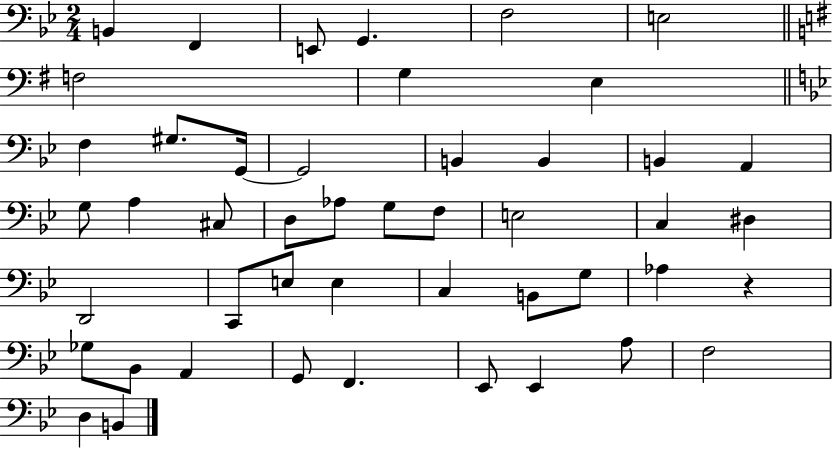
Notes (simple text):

B2/q F2/q E2/e G2/q. F3/h E3/h F3/h G3/q E3/q F3/q G#3/e. G2/s G2/h B2/q B2/q B2/q A2/q G3/e A3/q C#3/e D3/e Ab3/e G3/e F3/e E3/h C3/q D#3/q D2/h C2/e E3/e E3/q C3/q B2/e G3/e Ab3/q R/q Gb3/e Bb2/e A2/q G2/e F2/q. Eb2/e Eb2/q A3/e F3/h D3/q B2/q